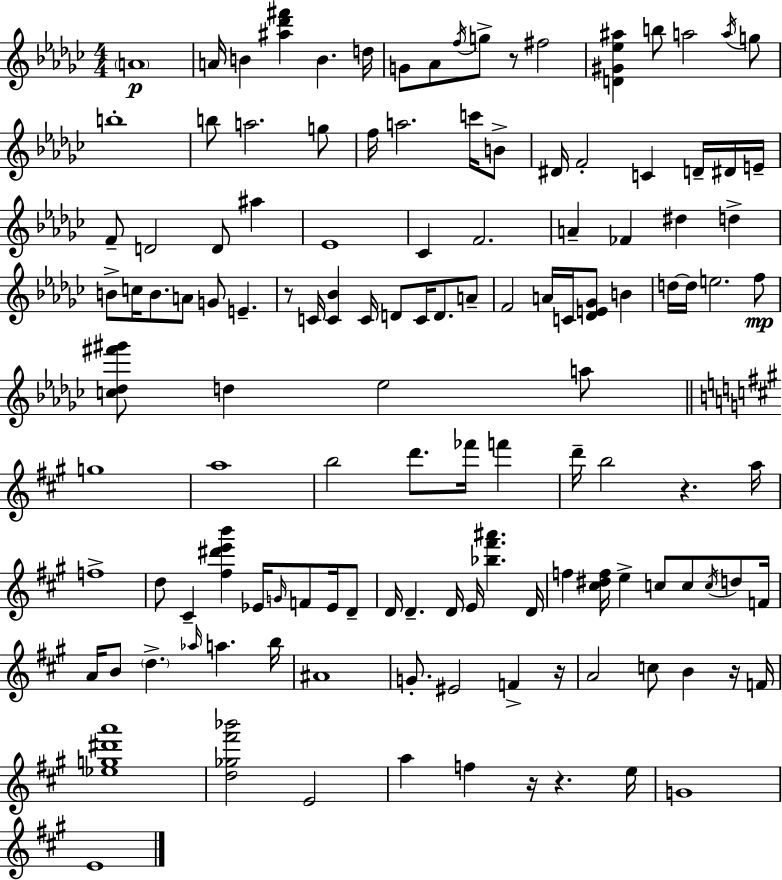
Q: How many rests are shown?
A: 7